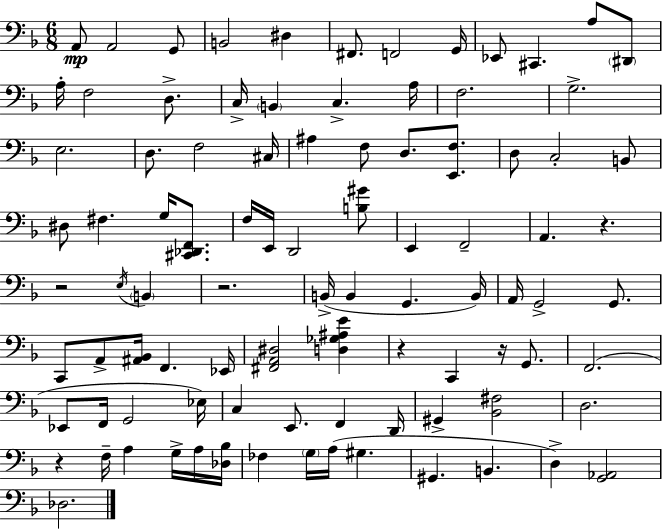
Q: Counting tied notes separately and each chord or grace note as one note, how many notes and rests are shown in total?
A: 93